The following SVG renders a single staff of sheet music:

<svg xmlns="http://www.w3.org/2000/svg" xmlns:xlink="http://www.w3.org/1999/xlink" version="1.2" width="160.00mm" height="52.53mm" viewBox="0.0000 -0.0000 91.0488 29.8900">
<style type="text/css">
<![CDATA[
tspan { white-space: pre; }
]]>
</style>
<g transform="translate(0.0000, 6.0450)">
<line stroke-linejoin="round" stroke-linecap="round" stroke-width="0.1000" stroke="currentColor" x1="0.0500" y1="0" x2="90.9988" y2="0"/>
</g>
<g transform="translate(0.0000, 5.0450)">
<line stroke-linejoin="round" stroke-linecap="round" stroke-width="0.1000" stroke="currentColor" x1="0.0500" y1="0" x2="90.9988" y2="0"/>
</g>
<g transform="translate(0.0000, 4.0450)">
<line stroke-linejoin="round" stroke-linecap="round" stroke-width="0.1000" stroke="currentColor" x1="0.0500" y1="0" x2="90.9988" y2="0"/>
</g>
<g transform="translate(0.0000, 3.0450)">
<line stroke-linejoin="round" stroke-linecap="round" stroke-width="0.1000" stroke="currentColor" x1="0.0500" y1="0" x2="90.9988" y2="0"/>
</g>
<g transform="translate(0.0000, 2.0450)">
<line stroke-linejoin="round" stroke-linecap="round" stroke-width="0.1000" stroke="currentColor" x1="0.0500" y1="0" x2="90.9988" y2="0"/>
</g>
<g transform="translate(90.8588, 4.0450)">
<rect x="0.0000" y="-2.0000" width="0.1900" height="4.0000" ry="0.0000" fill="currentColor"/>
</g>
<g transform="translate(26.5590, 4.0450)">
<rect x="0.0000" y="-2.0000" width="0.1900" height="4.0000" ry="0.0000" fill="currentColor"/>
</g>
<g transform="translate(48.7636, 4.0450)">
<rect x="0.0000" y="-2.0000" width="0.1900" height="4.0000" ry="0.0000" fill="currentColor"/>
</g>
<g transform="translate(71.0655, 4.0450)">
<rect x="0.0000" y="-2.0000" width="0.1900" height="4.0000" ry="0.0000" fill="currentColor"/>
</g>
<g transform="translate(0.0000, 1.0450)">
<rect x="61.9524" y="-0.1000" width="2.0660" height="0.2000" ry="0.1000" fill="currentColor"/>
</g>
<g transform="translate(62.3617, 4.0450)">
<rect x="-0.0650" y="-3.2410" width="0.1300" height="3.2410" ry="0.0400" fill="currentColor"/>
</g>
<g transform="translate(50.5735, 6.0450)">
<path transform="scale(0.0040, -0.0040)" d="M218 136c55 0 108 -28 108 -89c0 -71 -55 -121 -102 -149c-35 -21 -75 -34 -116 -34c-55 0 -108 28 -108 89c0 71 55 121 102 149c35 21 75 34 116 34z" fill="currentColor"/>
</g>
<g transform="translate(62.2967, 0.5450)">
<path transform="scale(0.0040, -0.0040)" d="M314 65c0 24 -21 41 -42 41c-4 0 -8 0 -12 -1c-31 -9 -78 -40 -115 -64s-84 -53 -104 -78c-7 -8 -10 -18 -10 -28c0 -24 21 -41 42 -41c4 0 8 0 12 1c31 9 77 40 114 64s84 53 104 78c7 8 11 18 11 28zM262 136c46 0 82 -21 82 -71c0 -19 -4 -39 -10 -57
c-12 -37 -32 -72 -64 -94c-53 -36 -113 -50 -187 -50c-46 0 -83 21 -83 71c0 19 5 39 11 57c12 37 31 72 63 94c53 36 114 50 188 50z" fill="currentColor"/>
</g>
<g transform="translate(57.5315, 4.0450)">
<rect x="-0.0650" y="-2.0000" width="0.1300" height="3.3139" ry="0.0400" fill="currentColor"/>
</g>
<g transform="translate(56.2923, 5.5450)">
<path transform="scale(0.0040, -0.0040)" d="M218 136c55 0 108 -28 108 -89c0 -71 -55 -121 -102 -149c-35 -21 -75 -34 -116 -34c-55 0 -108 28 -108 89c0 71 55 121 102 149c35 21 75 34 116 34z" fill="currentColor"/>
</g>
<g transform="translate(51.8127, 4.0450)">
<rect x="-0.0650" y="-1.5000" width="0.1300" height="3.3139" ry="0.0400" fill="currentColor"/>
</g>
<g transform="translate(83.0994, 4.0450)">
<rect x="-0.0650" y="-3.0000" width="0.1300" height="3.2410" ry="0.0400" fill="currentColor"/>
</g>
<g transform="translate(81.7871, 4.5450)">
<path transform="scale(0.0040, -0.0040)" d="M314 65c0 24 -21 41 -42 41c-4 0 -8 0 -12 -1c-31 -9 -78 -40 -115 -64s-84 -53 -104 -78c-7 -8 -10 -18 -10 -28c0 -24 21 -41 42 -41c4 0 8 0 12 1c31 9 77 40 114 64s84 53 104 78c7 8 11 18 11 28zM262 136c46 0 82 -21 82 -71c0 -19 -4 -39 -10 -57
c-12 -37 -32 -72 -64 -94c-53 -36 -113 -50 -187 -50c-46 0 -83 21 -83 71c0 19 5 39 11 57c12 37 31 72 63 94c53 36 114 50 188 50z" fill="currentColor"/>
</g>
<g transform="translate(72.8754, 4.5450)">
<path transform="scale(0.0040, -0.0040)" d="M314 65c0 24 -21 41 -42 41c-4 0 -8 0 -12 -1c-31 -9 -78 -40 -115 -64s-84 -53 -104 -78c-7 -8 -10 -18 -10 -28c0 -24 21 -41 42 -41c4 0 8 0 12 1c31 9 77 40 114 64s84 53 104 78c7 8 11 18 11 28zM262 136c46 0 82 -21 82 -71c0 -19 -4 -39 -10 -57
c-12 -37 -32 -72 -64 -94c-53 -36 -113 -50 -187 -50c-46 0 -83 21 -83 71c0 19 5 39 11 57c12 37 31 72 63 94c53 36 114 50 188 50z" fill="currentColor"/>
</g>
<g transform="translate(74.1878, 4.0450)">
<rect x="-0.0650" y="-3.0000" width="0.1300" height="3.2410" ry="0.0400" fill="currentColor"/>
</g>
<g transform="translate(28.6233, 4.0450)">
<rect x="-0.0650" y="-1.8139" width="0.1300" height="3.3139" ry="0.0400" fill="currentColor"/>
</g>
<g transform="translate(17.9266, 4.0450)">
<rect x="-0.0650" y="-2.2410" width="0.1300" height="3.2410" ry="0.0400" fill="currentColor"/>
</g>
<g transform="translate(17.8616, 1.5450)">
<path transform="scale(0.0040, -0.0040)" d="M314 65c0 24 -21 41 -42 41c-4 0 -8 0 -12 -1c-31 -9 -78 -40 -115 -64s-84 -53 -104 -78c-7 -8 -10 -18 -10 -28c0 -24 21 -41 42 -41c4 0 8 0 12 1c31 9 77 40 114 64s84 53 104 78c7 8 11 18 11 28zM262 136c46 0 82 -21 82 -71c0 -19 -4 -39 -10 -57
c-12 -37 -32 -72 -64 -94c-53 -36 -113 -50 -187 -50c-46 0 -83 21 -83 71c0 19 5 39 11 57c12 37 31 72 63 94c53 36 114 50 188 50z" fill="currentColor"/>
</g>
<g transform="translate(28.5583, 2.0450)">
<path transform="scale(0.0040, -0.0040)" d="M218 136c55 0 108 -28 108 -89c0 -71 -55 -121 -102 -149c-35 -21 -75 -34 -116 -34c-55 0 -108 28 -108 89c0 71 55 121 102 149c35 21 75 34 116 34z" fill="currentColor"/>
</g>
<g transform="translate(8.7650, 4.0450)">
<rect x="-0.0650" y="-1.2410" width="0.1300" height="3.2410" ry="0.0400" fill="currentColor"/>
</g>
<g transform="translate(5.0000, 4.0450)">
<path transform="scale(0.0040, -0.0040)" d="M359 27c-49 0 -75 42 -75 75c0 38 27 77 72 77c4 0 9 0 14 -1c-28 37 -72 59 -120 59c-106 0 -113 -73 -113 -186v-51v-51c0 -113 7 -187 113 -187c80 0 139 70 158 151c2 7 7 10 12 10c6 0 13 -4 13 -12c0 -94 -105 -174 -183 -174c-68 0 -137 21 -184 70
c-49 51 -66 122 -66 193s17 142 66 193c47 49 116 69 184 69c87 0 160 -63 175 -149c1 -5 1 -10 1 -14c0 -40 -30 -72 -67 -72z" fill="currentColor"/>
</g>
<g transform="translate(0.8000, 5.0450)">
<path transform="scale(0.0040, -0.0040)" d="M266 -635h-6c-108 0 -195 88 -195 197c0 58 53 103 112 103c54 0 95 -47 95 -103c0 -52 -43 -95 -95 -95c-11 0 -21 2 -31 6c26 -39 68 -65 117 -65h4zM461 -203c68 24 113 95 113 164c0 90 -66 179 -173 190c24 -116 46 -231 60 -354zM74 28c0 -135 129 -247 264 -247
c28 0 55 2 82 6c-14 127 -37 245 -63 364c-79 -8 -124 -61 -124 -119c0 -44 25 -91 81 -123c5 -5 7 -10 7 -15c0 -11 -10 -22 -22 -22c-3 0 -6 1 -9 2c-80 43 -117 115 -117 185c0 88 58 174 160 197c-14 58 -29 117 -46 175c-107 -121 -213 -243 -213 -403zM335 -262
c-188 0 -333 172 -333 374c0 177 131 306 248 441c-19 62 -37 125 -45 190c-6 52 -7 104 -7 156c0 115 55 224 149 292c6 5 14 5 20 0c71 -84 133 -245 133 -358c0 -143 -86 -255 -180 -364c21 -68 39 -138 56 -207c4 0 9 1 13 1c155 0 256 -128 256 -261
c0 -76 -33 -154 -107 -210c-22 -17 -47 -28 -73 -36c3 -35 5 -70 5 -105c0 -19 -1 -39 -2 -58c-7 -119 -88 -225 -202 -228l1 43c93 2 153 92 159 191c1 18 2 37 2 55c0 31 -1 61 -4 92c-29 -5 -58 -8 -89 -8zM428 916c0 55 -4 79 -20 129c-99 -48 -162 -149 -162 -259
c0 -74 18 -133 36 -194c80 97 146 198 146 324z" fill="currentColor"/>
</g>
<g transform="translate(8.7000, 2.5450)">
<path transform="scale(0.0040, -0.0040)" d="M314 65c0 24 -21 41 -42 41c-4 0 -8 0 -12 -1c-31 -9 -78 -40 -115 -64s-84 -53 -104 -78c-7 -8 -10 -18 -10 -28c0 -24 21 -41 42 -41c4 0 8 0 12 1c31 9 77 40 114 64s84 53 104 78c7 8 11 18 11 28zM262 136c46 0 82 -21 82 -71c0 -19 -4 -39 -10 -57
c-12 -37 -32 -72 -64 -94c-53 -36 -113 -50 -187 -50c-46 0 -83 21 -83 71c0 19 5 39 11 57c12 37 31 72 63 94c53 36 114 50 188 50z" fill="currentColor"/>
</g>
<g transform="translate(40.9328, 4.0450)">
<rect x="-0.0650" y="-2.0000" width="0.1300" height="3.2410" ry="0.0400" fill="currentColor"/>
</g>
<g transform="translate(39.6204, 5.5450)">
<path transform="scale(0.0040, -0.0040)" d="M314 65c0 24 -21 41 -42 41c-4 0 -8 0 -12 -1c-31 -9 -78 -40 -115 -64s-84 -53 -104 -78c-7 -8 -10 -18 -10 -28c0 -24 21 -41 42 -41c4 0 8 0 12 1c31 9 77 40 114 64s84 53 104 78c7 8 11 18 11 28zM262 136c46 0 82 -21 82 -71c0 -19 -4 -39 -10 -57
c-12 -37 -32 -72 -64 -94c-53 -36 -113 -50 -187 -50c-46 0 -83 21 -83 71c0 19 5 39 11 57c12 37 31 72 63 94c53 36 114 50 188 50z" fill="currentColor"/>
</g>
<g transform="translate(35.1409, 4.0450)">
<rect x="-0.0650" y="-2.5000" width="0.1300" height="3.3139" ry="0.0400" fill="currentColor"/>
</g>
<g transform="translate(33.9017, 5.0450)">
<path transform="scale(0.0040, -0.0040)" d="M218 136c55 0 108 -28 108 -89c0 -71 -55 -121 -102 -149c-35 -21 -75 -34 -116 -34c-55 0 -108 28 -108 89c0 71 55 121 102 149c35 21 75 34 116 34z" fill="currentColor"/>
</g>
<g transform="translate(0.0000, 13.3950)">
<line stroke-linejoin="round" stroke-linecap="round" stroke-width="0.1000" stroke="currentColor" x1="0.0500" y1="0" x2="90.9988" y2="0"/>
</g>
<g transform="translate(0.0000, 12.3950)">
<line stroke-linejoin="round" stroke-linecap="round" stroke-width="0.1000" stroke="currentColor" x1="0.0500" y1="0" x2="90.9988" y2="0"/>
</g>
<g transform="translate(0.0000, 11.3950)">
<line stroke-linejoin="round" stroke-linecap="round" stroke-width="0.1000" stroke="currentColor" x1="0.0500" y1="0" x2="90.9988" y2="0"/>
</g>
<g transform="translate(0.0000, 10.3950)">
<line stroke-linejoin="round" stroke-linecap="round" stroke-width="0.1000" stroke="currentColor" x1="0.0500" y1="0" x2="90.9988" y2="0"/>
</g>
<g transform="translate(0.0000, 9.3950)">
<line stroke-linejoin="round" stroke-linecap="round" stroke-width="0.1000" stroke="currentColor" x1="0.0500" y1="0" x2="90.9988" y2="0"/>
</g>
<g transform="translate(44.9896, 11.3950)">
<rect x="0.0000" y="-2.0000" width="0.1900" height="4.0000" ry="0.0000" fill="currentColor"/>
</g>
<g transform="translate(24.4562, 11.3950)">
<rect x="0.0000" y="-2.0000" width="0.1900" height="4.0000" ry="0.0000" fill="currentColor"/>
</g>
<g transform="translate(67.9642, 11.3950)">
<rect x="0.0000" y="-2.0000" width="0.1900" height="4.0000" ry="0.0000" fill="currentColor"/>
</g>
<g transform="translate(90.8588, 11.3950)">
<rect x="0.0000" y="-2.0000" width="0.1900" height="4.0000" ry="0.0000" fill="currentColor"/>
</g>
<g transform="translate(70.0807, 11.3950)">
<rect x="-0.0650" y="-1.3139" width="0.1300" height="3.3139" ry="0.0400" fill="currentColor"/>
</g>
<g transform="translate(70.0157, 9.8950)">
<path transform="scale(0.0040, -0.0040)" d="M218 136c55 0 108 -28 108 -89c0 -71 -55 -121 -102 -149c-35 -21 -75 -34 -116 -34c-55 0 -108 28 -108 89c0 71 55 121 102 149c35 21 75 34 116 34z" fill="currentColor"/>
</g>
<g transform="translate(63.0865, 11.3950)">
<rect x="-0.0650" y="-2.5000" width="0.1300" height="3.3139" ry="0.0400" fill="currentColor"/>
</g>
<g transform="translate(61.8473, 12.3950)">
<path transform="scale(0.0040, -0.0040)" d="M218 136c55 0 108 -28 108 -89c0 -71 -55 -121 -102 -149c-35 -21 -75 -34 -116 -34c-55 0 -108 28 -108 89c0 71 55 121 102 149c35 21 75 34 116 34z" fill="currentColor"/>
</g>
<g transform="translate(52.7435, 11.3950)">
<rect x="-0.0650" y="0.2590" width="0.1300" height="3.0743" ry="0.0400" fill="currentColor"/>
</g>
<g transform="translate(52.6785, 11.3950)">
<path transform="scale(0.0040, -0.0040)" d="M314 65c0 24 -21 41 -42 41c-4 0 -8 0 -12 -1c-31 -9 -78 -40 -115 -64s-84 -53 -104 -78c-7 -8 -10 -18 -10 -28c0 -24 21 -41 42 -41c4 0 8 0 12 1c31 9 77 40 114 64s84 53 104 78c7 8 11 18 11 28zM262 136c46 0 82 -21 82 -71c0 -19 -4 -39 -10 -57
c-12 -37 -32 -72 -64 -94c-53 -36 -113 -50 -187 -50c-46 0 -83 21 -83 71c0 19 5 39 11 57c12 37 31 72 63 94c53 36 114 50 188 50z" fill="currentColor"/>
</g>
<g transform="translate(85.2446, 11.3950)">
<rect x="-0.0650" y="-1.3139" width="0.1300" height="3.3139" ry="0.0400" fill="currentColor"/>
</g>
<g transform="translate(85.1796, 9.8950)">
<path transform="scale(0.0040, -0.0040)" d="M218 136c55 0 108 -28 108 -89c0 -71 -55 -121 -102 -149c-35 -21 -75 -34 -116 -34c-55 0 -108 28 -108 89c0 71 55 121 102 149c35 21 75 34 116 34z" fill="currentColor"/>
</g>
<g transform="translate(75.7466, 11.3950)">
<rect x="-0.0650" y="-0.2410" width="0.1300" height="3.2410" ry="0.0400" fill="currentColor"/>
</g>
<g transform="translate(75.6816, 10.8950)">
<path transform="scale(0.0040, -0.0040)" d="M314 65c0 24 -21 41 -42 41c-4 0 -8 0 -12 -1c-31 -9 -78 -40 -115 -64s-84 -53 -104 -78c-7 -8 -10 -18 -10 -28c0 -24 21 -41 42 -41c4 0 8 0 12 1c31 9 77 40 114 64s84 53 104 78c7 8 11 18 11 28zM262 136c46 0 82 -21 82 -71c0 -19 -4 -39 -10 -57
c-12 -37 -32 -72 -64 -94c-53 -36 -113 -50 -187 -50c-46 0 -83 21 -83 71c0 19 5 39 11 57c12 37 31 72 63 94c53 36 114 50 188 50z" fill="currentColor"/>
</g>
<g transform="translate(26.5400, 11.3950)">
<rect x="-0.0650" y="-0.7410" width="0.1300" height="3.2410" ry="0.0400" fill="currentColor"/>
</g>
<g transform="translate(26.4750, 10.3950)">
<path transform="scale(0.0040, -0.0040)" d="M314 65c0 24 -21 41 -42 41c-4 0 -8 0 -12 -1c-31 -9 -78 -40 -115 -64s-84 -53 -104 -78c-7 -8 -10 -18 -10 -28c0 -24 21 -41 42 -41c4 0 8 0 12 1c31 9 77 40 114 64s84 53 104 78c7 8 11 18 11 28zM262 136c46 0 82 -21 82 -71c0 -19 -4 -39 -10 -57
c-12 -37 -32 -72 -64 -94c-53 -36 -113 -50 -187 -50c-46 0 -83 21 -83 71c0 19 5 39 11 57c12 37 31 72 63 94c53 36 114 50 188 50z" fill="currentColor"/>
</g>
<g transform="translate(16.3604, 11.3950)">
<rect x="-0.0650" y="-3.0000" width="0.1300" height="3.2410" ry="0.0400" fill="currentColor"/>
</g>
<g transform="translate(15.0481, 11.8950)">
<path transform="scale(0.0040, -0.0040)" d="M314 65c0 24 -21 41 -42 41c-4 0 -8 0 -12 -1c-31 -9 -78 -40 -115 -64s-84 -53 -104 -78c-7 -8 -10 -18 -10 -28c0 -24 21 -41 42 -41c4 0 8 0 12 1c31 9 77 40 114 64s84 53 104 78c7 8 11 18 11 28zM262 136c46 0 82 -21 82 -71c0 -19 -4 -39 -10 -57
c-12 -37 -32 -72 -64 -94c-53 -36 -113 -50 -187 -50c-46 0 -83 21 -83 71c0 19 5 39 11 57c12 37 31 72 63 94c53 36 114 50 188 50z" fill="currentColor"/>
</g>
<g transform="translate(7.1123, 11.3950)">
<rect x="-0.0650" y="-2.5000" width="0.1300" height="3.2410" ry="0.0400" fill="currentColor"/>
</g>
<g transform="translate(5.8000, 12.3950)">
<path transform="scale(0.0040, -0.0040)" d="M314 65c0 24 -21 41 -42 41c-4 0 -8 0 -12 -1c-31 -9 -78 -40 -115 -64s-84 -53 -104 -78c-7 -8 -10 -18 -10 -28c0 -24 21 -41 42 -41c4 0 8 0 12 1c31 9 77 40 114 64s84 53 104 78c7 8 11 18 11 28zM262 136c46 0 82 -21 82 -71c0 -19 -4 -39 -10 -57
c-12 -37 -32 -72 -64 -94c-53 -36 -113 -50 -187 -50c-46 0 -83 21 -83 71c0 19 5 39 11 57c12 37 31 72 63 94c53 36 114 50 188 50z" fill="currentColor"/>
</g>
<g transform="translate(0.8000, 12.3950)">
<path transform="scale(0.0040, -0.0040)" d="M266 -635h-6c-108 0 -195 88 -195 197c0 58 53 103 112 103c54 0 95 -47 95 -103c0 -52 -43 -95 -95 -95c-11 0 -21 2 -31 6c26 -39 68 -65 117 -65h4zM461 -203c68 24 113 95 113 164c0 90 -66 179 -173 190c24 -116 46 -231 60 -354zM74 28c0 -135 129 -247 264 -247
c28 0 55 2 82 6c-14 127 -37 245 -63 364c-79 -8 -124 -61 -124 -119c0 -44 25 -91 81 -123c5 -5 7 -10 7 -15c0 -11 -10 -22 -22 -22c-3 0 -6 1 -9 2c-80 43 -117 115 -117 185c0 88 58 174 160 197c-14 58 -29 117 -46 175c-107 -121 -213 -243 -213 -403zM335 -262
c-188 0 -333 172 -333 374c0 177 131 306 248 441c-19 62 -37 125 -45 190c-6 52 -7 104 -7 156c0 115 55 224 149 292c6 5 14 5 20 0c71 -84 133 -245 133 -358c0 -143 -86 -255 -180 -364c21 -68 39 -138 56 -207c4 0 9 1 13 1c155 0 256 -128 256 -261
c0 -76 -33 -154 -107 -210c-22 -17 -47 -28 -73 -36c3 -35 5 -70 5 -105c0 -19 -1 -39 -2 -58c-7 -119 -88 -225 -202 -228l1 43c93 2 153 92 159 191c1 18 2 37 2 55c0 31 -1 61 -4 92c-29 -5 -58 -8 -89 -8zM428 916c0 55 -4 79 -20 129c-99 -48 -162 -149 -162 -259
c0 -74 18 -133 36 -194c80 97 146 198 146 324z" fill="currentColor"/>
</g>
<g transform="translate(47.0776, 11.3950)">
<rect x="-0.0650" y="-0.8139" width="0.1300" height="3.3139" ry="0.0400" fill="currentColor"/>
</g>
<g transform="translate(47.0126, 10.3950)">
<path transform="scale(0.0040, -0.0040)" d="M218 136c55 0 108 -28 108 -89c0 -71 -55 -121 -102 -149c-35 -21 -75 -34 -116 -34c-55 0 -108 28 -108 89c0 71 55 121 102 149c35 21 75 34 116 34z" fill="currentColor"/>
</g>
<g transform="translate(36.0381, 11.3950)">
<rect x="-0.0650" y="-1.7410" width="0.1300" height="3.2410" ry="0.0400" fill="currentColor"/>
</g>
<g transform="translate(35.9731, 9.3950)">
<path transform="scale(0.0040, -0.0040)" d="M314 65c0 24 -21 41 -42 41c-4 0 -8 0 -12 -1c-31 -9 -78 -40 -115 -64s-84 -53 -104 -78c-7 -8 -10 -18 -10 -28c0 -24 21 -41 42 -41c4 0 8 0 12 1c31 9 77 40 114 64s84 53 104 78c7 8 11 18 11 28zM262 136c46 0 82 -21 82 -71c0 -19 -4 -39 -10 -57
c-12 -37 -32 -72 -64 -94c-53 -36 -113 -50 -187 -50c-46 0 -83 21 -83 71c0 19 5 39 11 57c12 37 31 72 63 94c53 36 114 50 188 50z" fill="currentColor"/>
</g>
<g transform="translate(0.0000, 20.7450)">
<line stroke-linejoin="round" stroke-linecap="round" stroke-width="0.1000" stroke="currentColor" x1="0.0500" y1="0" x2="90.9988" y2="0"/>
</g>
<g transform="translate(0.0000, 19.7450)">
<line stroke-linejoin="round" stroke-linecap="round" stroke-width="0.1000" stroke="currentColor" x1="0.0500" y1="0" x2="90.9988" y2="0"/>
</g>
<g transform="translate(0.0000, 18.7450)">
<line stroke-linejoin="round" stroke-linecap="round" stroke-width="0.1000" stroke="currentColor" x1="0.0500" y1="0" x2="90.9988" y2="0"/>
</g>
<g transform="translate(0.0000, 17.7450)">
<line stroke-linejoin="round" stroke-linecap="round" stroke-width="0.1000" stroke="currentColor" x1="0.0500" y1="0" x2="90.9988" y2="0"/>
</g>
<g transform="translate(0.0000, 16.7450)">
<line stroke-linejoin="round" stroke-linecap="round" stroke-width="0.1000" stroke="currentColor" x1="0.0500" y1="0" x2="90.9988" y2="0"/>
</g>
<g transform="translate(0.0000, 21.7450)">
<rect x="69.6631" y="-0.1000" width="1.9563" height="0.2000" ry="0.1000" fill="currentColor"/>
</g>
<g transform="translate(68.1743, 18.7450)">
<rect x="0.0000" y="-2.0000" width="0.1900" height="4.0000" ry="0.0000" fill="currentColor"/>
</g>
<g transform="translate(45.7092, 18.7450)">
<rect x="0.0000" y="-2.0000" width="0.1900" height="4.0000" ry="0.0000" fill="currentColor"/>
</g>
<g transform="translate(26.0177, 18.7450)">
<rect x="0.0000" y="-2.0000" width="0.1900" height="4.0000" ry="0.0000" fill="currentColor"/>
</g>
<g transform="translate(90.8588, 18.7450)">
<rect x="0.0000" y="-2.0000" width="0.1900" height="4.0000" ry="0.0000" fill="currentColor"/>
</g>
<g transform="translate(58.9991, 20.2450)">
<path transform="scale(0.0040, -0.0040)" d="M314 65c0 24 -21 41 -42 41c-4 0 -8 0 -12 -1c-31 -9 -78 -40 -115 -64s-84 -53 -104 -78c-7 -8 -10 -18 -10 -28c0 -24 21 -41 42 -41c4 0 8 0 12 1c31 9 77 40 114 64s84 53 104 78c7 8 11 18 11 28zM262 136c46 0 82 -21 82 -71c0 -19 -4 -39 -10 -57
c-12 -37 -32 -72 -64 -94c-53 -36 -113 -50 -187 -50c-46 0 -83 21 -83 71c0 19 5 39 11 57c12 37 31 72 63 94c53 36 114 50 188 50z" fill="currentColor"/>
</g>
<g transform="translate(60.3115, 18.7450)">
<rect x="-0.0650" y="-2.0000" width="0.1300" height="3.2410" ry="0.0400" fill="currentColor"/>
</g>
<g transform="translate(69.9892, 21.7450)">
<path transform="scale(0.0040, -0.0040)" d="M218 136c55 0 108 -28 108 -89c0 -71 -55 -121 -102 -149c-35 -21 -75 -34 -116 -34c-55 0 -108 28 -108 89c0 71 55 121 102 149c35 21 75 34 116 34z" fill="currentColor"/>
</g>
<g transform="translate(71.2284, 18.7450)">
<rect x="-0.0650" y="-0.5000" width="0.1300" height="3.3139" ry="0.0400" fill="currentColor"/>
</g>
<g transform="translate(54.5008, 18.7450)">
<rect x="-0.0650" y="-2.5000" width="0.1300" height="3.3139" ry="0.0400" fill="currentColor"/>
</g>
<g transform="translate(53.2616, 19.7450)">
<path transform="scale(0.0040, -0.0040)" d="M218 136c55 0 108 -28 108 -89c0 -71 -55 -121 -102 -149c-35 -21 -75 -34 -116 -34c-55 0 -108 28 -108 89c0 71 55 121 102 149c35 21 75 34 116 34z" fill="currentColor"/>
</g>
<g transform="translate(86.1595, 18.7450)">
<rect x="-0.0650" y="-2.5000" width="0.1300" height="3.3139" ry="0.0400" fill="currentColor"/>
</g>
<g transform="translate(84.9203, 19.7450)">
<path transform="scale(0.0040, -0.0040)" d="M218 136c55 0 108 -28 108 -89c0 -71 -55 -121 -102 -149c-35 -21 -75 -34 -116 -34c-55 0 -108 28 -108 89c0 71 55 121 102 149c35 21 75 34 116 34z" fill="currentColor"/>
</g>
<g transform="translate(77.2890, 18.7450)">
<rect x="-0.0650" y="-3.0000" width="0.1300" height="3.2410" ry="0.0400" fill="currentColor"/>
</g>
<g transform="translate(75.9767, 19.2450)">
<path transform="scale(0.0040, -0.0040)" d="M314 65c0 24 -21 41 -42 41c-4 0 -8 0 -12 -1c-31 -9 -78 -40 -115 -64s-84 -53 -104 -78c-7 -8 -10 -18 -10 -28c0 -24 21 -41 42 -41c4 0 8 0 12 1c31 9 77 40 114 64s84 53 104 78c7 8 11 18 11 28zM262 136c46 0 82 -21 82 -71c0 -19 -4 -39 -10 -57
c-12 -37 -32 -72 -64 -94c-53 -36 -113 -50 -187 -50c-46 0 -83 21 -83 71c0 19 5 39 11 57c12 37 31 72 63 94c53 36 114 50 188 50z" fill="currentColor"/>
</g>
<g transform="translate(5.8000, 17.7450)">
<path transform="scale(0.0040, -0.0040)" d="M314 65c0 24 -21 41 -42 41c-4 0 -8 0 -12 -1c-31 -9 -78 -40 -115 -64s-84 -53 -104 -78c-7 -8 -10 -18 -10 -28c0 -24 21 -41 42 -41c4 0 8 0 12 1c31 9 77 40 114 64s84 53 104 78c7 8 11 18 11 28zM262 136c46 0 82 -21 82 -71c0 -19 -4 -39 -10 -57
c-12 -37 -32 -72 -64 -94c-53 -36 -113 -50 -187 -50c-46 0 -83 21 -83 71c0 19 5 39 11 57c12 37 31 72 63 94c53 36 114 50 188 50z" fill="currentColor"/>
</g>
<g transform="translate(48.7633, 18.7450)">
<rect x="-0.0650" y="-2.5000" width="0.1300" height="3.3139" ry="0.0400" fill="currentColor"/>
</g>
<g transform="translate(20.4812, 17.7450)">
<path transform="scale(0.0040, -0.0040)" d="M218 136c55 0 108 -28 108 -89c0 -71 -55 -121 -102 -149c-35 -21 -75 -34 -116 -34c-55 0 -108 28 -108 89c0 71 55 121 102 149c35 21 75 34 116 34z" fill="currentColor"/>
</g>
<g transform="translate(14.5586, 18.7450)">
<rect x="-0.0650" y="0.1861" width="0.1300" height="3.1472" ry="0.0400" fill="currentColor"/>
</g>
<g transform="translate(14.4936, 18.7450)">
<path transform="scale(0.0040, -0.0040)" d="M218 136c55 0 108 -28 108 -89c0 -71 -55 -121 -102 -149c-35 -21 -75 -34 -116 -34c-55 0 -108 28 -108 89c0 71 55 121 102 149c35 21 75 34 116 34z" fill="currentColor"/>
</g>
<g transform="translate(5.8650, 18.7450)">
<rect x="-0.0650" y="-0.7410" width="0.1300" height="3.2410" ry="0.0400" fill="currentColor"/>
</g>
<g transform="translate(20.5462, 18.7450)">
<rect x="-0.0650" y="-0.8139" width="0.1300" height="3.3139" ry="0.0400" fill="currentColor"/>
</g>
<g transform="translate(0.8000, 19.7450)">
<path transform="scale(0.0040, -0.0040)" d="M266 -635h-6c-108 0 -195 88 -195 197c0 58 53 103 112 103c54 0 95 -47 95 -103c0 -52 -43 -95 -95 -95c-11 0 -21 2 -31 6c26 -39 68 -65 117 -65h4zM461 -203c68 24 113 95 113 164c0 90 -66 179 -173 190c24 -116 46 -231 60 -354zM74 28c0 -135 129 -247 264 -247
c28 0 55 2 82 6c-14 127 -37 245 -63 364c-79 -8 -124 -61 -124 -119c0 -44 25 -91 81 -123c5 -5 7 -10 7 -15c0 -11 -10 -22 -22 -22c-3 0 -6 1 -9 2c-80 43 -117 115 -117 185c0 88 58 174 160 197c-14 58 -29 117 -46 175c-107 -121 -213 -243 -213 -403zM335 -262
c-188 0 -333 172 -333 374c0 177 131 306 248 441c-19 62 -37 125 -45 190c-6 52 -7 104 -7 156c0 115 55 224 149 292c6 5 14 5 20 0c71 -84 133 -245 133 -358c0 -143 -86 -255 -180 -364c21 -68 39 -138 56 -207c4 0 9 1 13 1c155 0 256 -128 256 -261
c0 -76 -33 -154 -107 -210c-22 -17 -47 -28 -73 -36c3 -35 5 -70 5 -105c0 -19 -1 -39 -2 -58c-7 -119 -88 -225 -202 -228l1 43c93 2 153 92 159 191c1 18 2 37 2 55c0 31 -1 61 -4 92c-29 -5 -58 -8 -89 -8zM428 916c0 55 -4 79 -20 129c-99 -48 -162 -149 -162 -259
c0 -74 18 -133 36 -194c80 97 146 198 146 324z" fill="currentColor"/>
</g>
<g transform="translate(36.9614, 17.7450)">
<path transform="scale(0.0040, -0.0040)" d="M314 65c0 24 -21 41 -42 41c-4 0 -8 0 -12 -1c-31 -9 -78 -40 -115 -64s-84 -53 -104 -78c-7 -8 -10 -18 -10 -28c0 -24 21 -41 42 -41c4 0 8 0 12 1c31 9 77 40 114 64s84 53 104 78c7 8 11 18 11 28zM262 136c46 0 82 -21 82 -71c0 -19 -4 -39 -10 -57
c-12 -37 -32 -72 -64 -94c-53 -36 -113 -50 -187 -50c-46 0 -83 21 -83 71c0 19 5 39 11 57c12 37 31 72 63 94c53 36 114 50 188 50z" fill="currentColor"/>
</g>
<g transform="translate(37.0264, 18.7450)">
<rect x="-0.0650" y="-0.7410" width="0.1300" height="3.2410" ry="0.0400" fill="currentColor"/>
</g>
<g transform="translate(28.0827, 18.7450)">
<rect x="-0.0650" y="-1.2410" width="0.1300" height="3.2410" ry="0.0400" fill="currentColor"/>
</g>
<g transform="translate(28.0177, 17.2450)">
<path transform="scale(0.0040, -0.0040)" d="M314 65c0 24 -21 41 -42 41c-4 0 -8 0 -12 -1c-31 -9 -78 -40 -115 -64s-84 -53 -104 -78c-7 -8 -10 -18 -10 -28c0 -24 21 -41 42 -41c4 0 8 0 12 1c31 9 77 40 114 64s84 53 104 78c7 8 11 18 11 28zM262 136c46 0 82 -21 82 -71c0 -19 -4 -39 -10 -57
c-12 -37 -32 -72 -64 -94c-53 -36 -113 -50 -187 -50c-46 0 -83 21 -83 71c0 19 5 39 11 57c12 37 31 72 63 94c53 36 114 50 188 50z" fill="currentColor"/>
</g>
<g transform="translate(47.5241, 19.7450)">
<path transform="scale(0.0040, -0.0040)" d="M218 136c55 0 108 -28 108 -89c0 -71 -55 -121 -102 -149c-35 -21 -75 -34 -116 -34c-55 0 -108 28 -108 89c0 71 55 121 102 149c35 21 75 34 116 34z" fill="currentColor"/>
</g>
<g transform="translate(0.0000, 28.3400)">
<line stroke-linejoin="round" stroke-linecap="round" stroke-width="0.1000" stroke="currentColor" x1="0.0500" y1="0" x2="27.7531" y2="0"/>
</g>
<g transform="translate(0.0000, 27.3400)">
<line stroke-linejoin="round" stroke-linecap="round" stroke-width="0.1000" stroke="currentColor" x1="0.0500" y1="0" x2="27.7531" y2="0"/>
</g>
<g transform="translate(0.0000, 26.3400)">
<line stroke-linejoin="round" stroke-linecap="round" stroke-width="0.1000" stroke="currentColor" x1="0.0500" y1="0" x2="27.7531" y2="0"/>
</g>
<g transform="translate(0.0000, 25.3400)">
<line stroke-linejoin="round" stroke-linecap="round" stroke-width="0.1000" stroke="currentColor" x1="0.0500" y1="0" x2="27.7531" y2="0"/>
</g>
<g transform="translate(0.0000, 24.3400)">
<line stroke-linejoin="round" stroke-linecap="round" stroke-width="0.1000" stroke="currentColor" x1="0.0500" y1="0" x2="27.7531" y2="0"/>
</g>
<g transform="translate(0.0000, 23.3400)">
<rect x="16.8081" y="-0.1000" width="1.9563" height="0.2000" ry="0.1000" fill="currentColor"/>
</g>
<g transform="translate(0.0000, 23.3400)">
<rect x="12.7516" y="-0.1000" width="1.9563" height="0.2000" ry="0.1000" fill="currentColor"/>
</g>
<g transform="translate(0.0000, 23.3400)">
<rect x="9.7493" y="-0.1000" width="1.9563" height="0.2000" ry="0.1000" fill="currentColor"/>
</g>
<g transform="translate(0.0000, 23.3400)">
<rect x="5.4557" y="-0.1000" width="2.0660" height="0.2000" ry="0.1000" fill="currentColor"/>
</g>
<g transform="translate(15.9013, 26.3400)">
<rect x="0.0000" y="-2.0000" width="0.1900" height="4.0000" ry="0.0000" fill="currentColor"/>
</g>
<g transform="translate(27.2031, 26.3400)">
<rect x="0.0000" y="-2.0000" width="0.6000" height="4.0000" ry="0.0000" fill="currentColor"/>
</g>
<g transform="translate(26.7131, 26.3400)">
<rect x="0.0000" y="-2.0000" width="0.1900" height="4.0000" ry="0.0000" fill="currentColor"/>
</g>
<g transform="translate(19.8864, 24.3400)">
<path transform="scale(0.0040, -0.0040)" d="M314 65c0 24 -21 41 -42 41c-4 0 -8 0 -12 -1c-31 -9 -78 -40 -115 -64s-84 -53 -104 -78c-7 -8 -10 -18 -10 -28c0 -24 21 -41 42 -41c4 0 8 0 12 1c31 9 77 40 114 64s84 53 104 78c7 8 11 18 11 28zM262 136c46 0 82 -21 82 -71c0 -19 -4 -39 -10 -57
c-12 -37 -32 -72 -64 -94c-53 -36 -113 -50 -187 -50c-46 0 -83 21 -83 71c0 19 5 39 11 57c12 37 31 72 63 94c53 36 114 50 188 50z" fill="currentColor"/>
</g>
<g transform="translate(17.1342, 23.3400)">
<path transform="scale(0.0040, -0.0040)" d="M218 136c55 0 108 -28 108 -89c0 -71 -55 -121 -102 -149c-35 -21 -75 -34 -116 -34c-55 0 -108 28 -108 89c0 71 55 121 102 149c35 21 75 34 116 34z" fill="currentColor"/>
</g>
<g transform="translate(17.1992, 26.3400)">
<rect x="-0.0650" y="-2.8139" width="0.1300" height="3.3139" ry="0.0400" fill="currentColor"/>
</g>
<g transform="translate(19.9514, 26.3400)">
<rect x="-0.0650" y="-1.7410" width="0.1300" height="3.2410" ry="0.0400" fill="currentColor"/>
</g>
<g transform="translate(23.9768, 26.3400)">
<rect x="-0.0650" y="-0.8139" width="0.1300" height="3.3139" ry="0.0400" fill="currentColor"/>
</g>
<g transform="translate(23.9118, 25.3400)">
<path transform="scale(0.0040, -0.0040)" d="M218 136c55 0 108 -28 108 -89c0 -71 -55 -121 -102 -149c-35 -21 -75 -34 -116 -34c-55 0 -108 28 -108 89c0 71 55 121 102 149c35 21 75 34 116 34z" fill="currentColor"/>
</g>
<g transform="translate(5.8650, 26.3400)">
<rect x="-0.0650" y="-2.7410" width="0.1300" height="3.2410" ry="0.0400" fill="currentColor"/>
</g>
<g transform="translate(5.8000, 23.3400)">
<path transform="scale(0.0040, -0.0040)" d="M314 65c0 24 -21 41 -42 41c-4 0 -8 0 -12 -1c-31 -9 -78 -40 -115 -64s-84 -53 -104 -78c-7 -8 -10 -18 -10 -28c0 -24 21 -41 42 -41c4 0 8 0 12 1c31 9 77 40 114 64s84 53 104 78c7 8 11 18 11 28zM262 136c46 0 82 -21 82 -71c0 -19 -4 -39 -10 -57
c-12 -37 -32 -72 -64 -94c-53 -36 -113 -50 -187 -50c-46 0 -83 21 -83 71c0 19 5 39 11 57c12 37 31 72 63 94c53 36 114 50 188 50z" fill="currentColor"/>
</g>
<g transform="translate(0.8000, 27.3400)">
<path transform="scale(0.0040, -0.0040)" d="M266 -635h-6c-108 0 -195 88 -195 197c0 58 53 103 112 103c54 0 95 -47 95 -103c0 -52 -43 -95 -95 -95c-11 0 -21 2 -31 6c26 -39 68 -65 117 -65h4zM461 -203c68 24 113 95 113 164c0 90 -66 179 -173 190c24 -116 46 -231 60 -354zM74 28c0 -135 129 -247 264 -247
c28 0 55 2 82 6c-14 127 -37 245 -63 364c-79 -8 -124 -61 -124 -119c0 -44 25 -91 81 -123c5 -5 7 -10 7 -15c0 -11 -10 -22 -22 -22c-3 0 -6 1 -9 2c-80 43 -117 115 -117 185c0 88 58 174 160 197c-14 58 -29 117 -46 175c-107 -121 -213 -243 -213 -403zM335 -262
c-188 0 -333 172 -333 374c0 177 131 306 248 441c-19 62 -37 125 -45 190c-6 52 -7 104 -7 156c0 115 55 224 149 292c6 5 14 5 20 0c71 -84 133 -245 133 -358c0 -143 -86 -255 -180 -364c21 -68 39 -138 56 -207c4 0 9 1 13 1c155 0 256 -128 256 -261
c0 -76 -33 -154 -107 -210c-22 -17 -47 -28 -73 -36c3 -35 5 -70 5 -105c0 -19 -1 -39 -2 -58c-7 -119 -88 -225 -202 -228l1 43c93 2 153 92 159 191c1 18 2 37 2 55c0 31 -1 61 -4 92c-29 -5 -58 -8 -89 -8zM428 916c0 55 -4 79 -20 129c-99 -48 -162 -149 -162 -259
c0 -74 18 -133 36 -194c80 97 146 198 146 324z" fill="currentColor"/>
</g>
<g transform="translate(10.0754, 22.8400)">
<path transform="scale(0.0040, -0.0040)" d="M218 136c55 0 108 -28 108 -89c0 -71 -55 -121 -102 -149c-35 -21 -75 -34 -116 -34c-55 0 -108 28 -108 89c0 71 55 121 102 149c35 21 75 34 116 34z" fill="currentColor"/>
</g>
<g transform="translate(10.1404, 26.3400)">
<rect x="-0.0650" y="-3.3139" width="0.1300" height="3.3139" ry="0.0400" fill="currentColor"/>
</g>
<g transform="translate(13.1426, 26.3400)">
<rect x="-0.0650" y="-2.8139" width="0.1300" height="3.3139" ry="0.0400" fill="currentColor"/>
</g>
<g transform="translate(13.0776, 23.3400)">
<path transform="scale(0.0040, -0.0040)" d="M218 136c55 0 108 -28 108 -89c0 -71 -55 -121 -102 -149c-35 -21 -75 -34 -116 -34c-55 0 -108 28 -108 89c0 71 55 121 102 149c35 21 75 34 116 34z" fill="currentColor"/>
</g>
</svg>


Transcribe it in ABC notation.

X:1
T:
M:C
L:1/8
K:C
e4 g4 | f2 G2 F4 | E2 F2 b4 | A4 A4 |
G4 A4 | d4 f4 | d2 B4 G2 | e2 c4 e2 |
d4 B2 d2 | e4 d4 | G2 G2 F4 | C2 A4 G2 |
a4 b2 a2 | a2 f4 d2 |]